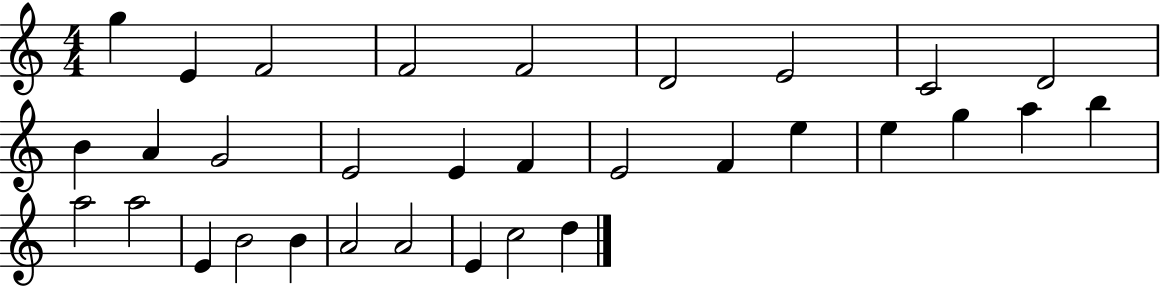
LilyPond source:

{
  \clef treble
  \numericTimeSignature
  \time 4/4
  \key c \major
  g''4 e'4 f'2 | f'2 f'2 | d'2 e'2 | c'2 d'2 | \break b'4 a'4 g'2 | e'2 e'4 f'4 | e'2 f'4 e''4 | e''4 g''4 a''4 b''4 | \break a''2 a''2 | e'4 b'2 b'4 | a'2 a'2 | e'4 c''2 d''4 | \break \bar "|."
}